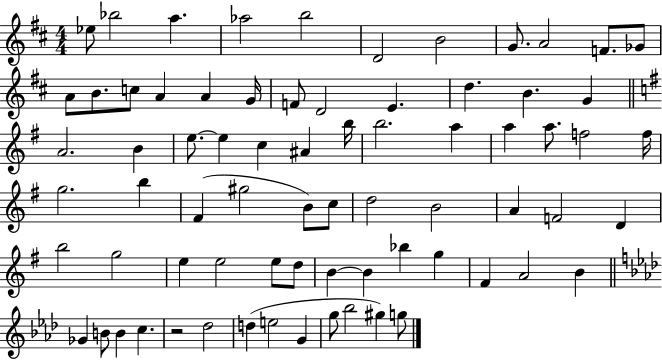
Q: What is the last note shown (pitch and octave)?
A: G5